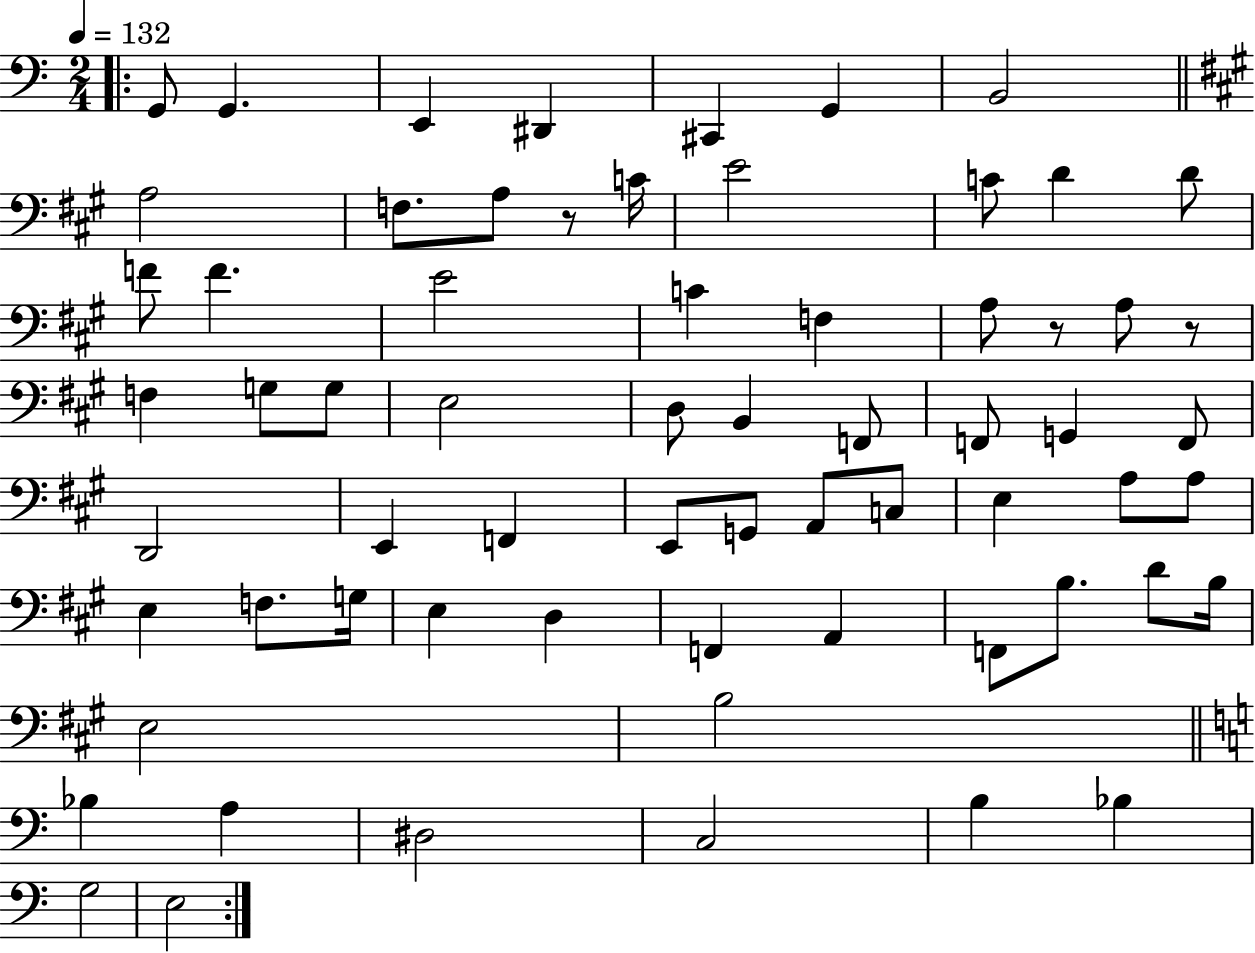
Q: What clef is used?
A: bass